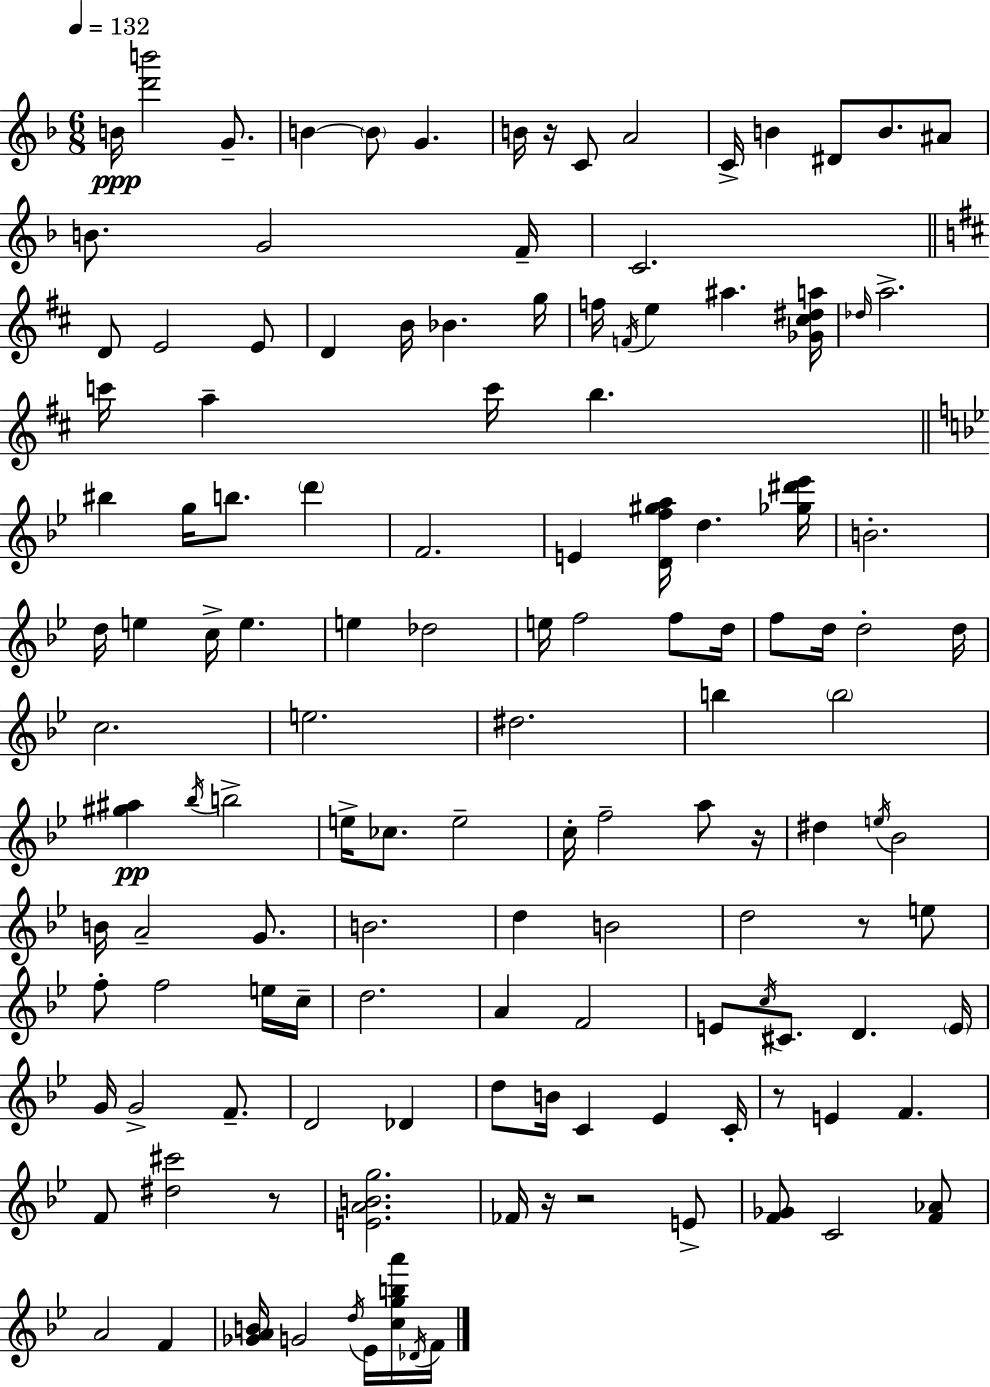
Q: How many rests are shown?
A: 7